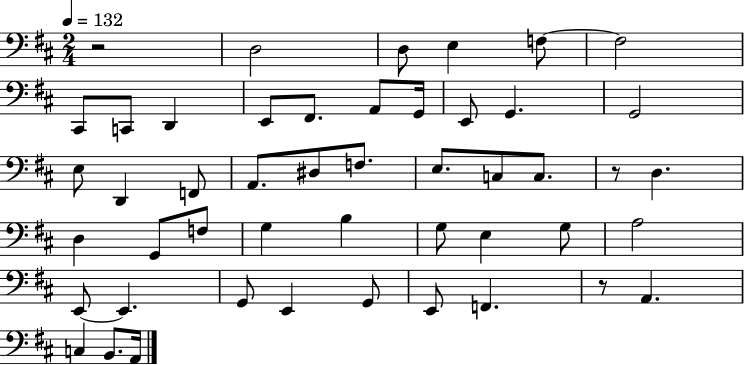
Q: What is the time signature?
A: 2/4